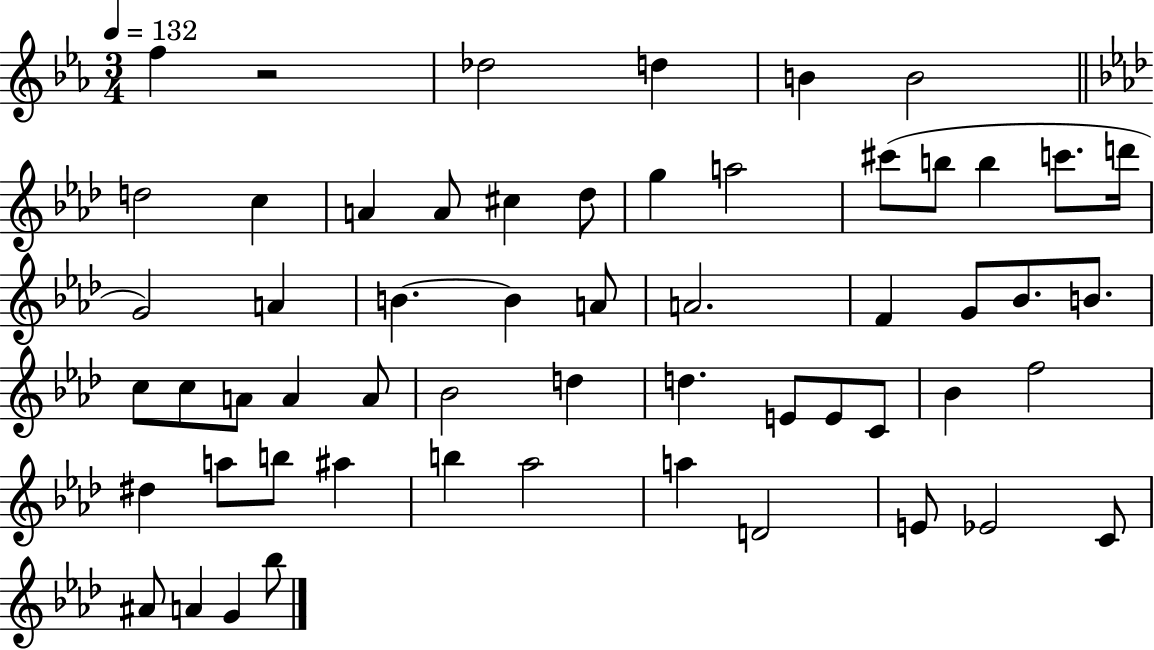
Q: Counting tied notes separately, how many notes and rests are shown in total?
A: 57